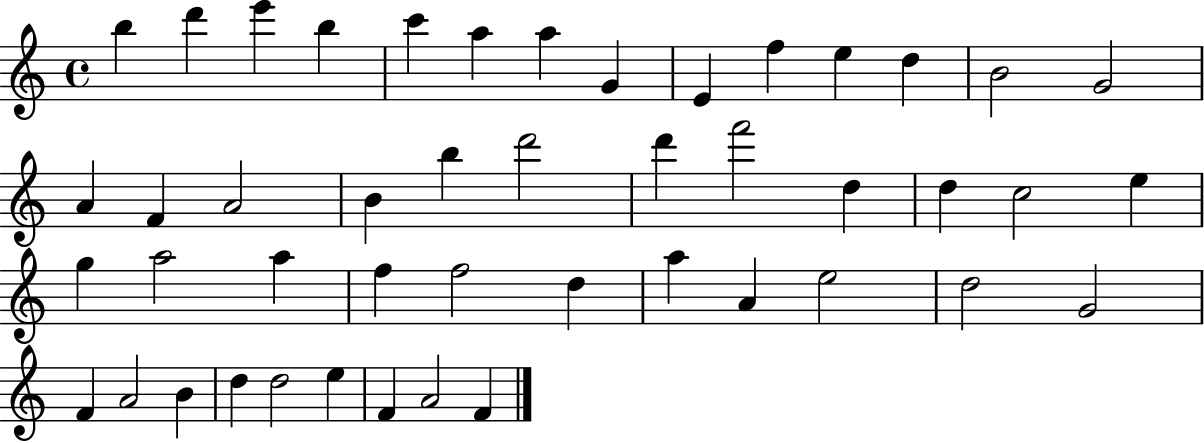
X:1
T:
M:C
L:1/8
K:C
b2 d'2 e'2 b2 | c'2 a2 a2 G2 | E2 f2 e2 d2 | B4 G4 |
A2 F2 A4 | B2 b2 d'4 | d'2 f'4 d2 | d2 c4 e2 |
g2 a4 a2 | f2 f4 d2 | a2 A2 e4 | d4 G4 |
F2 A4 B2 | d2 d4 e2 | F2 A4 F2 |]